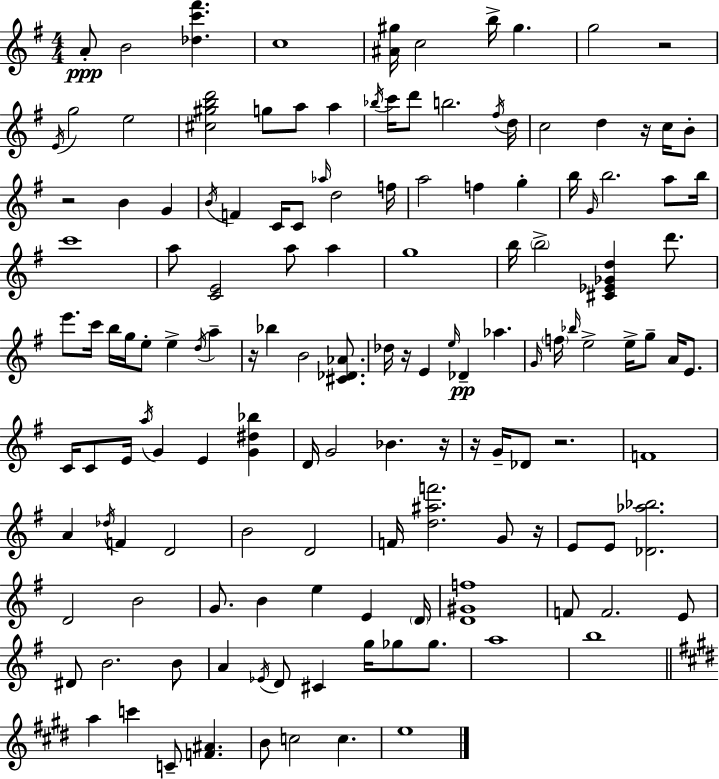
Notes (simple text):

A4/e B4/h [Db5,C6,F#6]/q. C5/w [A#4,G#5]/s C5/h B5/s G#5/q. G5/h R/h {E4/s} G5/h E5/h [C#5,G#5,B5,D6]/h G5/e A5/e A5/q {Bb5/s} C6/s D6/e B5/h. {F#5/s} D5/s C5/h D5/q R/s C5/s B4/e R/h B4/q G4/q {B4/s} F4/q C4/s C4/e {Ab5/s} D5/h F5/s A5/h F5/q G5/q B5/s {G4/s} B5/h. A5/e B5/s C6/w A5/e [C4,E4]/h A5/e A5/q G5/w B5/s B5/h [C#4,Eb4,Gb4,D5]/q D6/e. E6/e. C6/s B5/s G5/s E5/e E5/q {D5/s} A5/q R/s Bb5/q B4/h [C#4,Db4,Ab4]/e. Db5/s R/s E4/q {E5/s} Db4/q Ab5/q. {G4/s} F5/s {Bb5/s} E5/h E5/s G5/e A4/s E4/e. C4/s C4/e E4/s {A5/s} G4/q E4/q [G4,D#5,Bb5]/q D4/s G4/h Bb4/q. R/s R/s G4/s Db4/e R/h. F4/w A4/q {Db5/s} F4/q D4/h B4/h D4/h F4/s [D5,A#5,F6]/h. G4/e R/s E4/e E4/e [Db4,Ab5,Bb5]/h. D4/h B4/h G4/e. B4/q E5/q E4/q D4/s [D4,G#4,F5]/w F4/e F4/h. E4/e D#4/e B4/h. B4/e A4/q {Eb4/s} D4/e C#4/q G5/s Gb5/e Gb5/e. A5/w B5/w A5/q C6/q C4/e [F4,A#4]/q. B4/e C5/h C5/q. E5/w